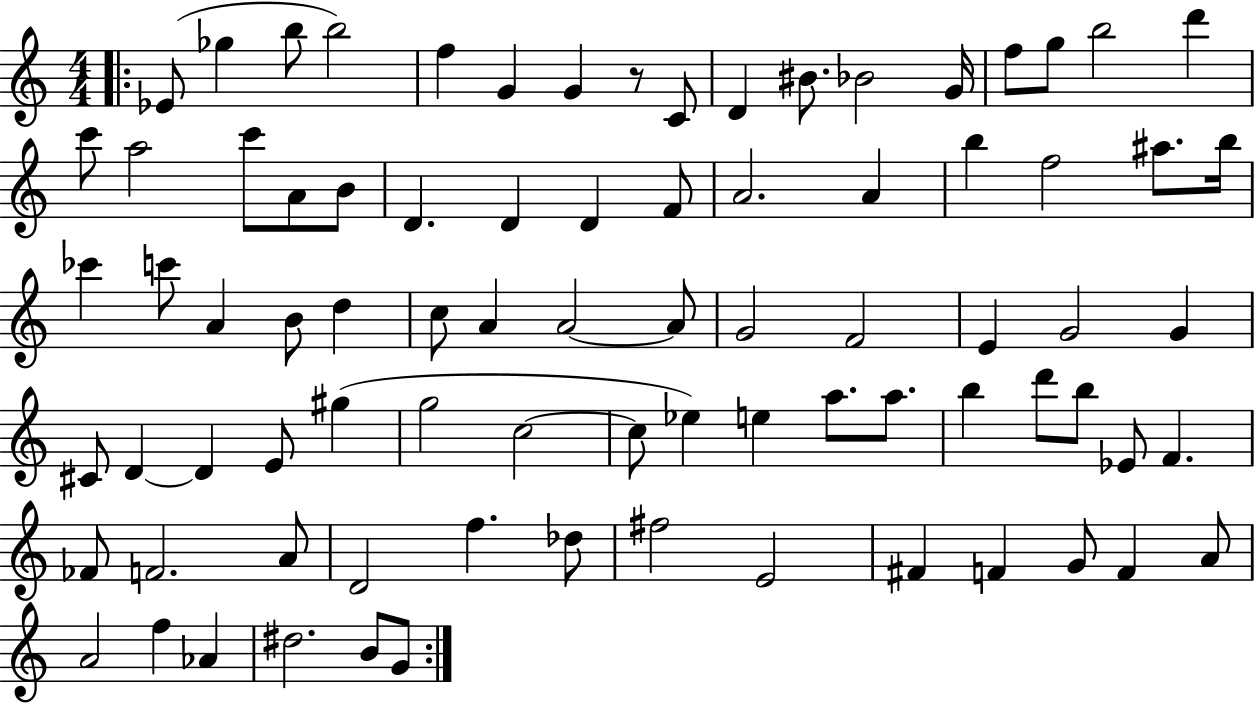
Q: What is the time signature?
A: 4/4